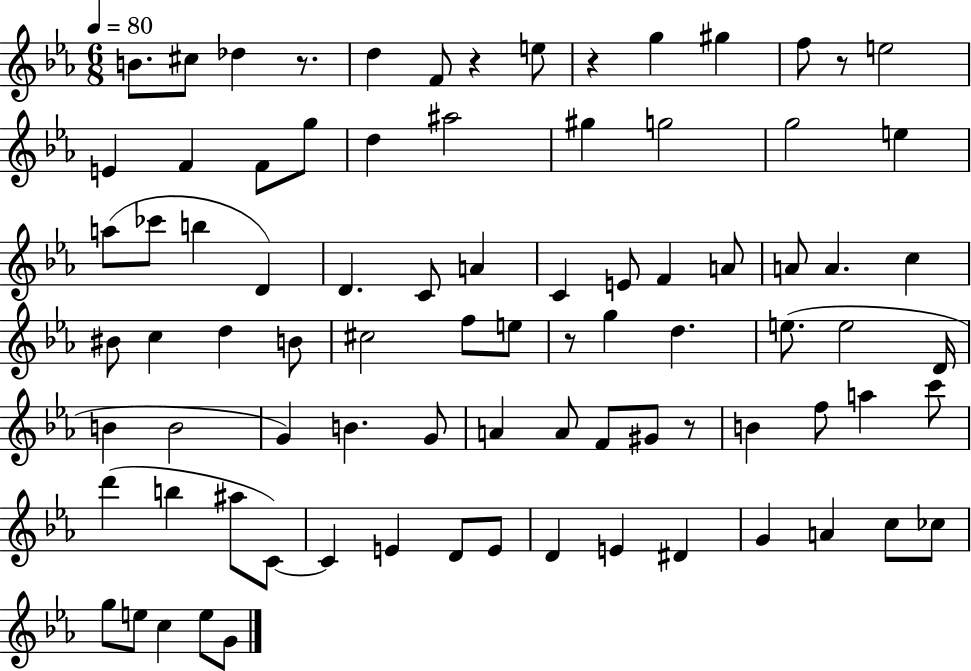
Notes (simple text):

B4/e. C#5/e Db5/q R/e. D5/q F4/e R/q E5/e R/q G5/q G#5/q F5/e R/e E5/h E4/q F4/q F4/e G5/e D5/q A#5/h G#5/q G5/h G5/h E5/q A5/e Cb6/e B5/q D4/q D4/q. C4/e A4/q C4/q E4/e F4/q A4/e A4/e A4/q. C5/q B#4/e C5/q D5/q B4/e C#5/h F5/e E5/e R/e G5/q D5/q. E5/e. E5/h D4/s B4/q B4/h G4/q B4/q. G4/e A4/q A4/e F4/e G#4/e R/e B4/q F5/e A5/q C6/e D6/q B5/q A#5/e C4/e C4/q E4/q D4/e E4/e D4/q E4/q D#4/q G4/q A4/q C5/e Cb5/e G5/e E5/e C5/q E5/e G4/e